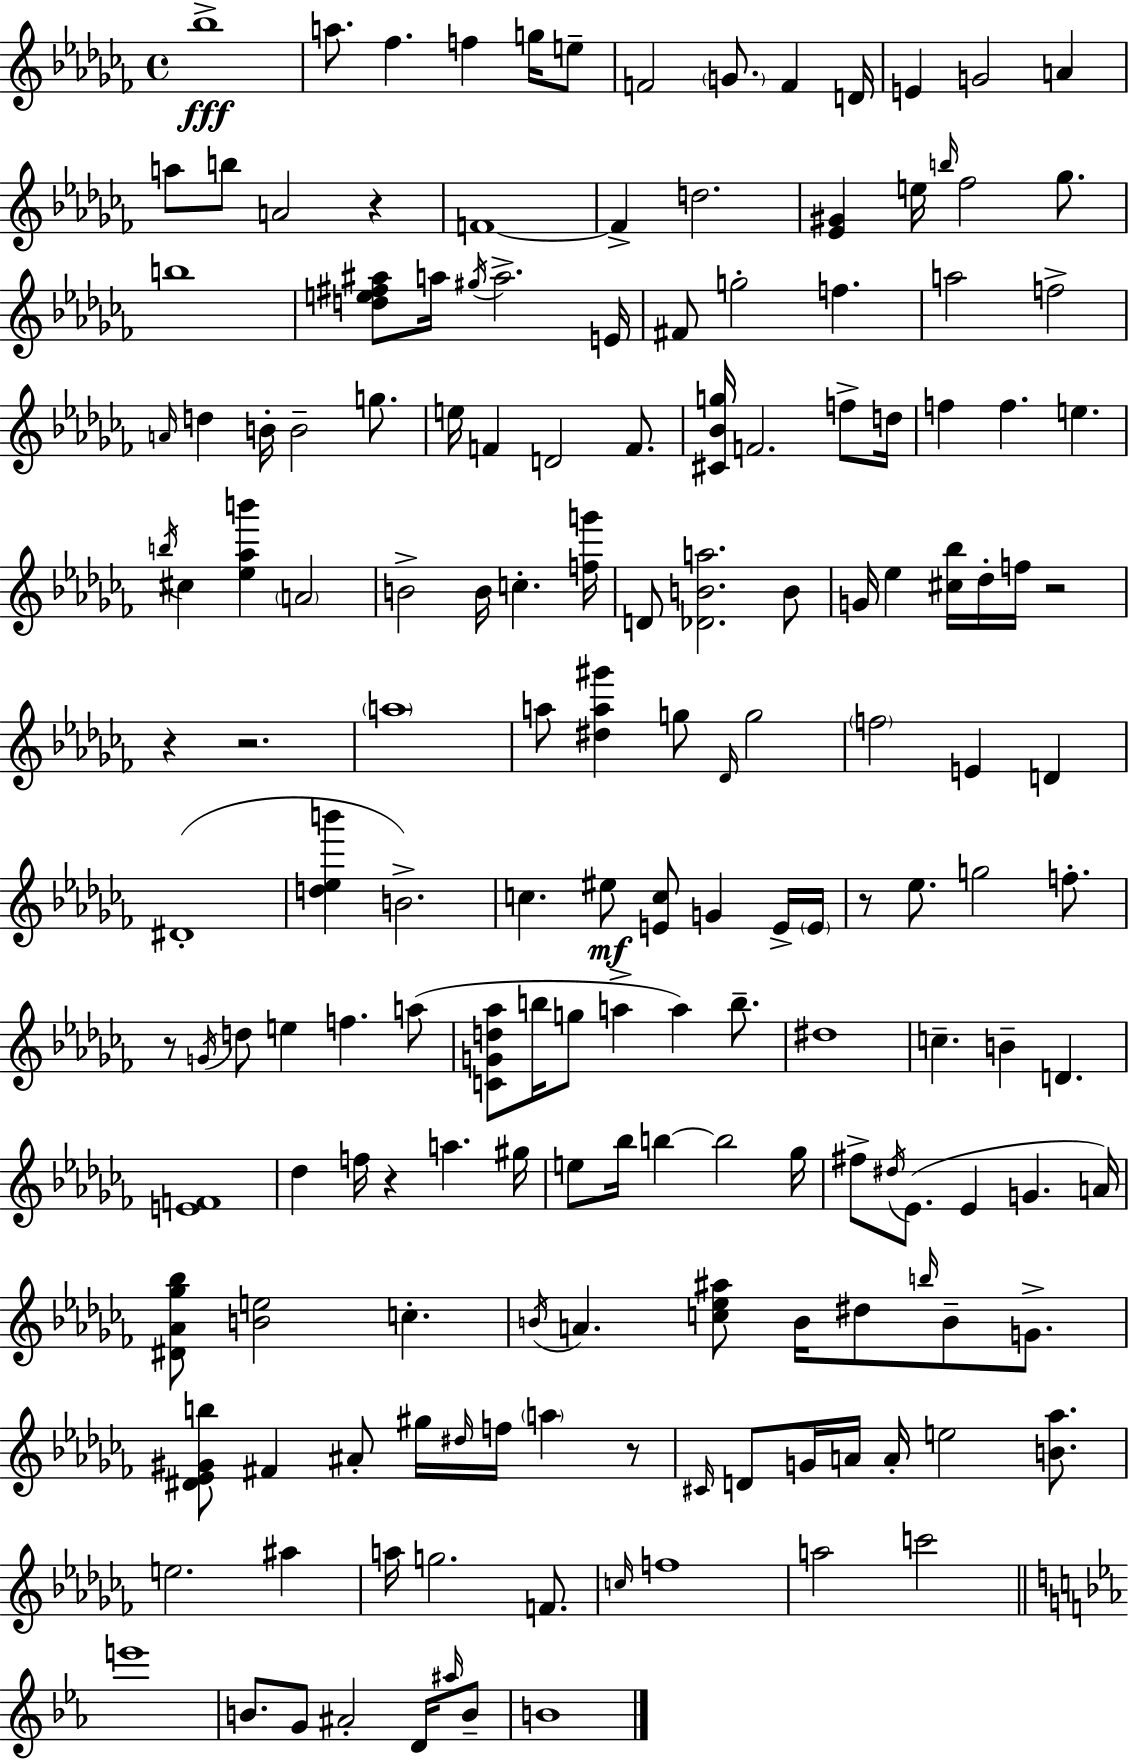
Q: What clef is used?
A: treble